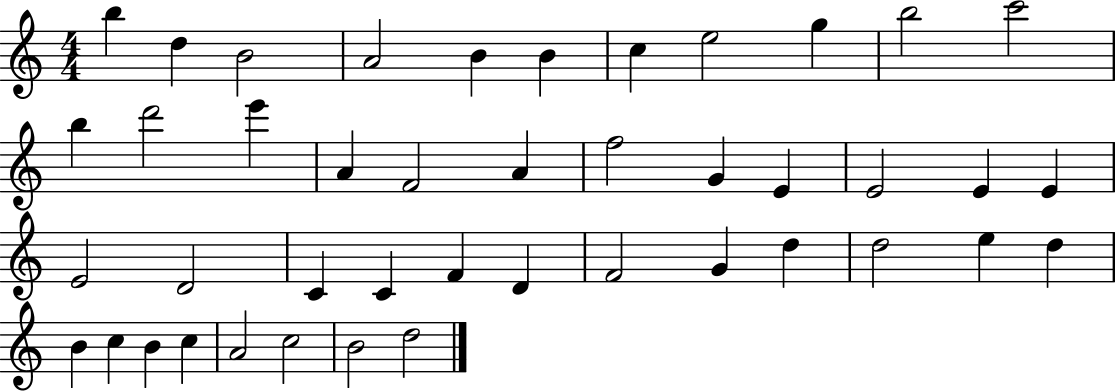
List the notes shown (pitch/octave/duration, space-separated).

B5/q D5/q B4/h A4/h B4/q B4/q C5/q E5/h G5/q B5/h C6/h B5/q D6/h E6/q A4/q F4/h A4/q F5/h G4/q E4/q E4/h E4/q E4/q E4/h D4/h C4/q C4/q F4/q D4/q F4/h G4/q D5/q D5/h E5/q D5/q B4/q C5/q B4/q C5/q A4/h C5/h B4/h D5/h